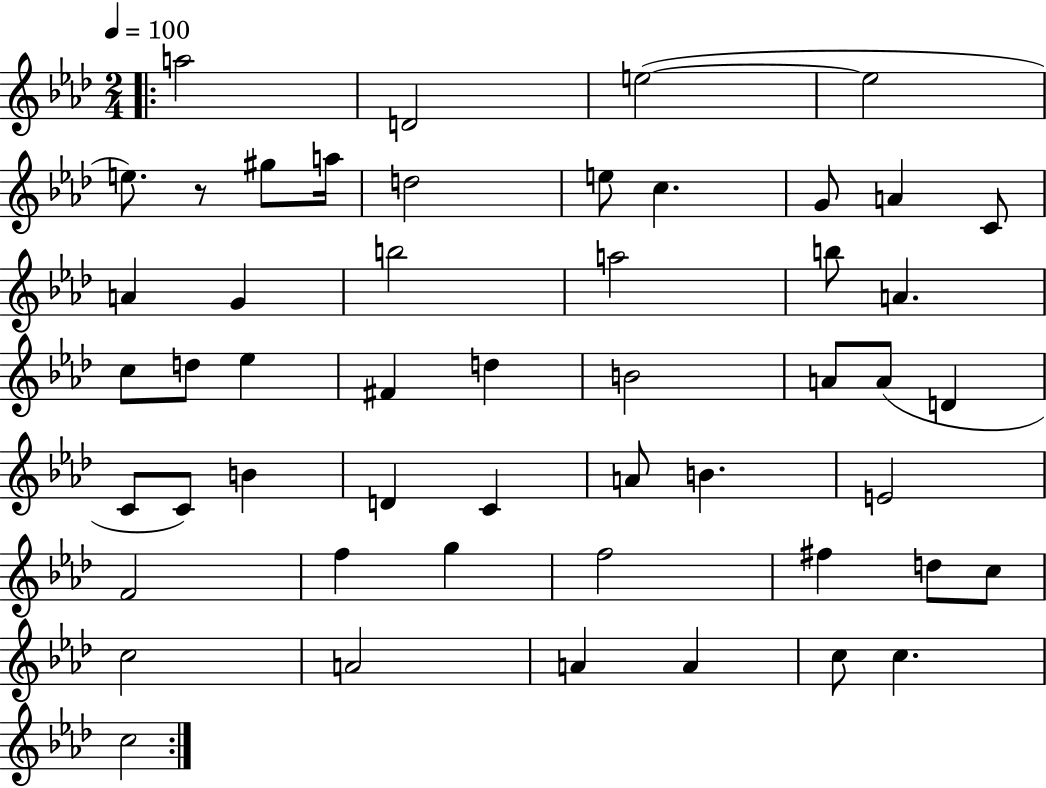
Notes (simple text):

A5/h D4/h E5/h E5/h E5/e. R/e G#5/e A5/s D5/h E5/e C5/q. G4/e A4/q C4/e A4/q G4/q B5/h A5/h B5/e A4/q. C5/e D5/e Eb5/q F#4/q D5/q B4/h A4/e A4/e D4/q C4/e C4/e B4/q D4/q C4/q A4/e B4/q. E4/h F4/h F5/q G5/q F5/h F#5/q D5/e C5/e C5/h A4/h A4/q A4/q C5/e C5/q. C5/h